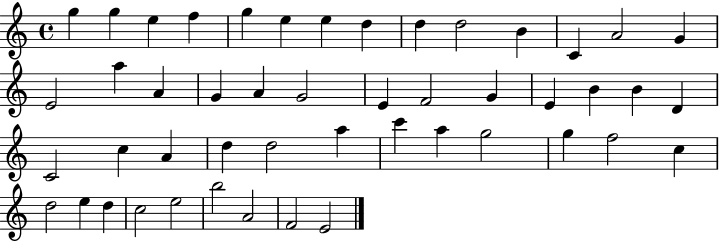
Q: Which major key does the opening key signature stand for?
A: C major